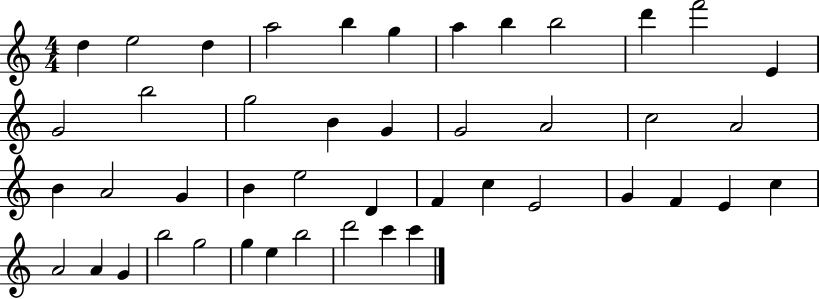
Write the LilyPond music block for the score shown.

{
  \clef treble
  \numericTimeSignature
  \time 4/4
  \key c \major
  d''4 e''2 d''4 | a''2 b''4 g''4 | a''4 b''4 b''2 | d'''4 f'''2 e'4 | \break g'2 b''2 | g''2 b'4 g'4 | g'2 a'2 | c''2 a'2 | \break b'4 a'2 g'4 | b'4 e''2 d'4 | f'4 c''4 e'2 | g'4 f'4 e'4 c''4 | \break a'2 a'4 g'4 | b''2 g''2 | g''4 e''4 b''2 | d'''2 c'''4 c'''4 | \break \bar "|."
}